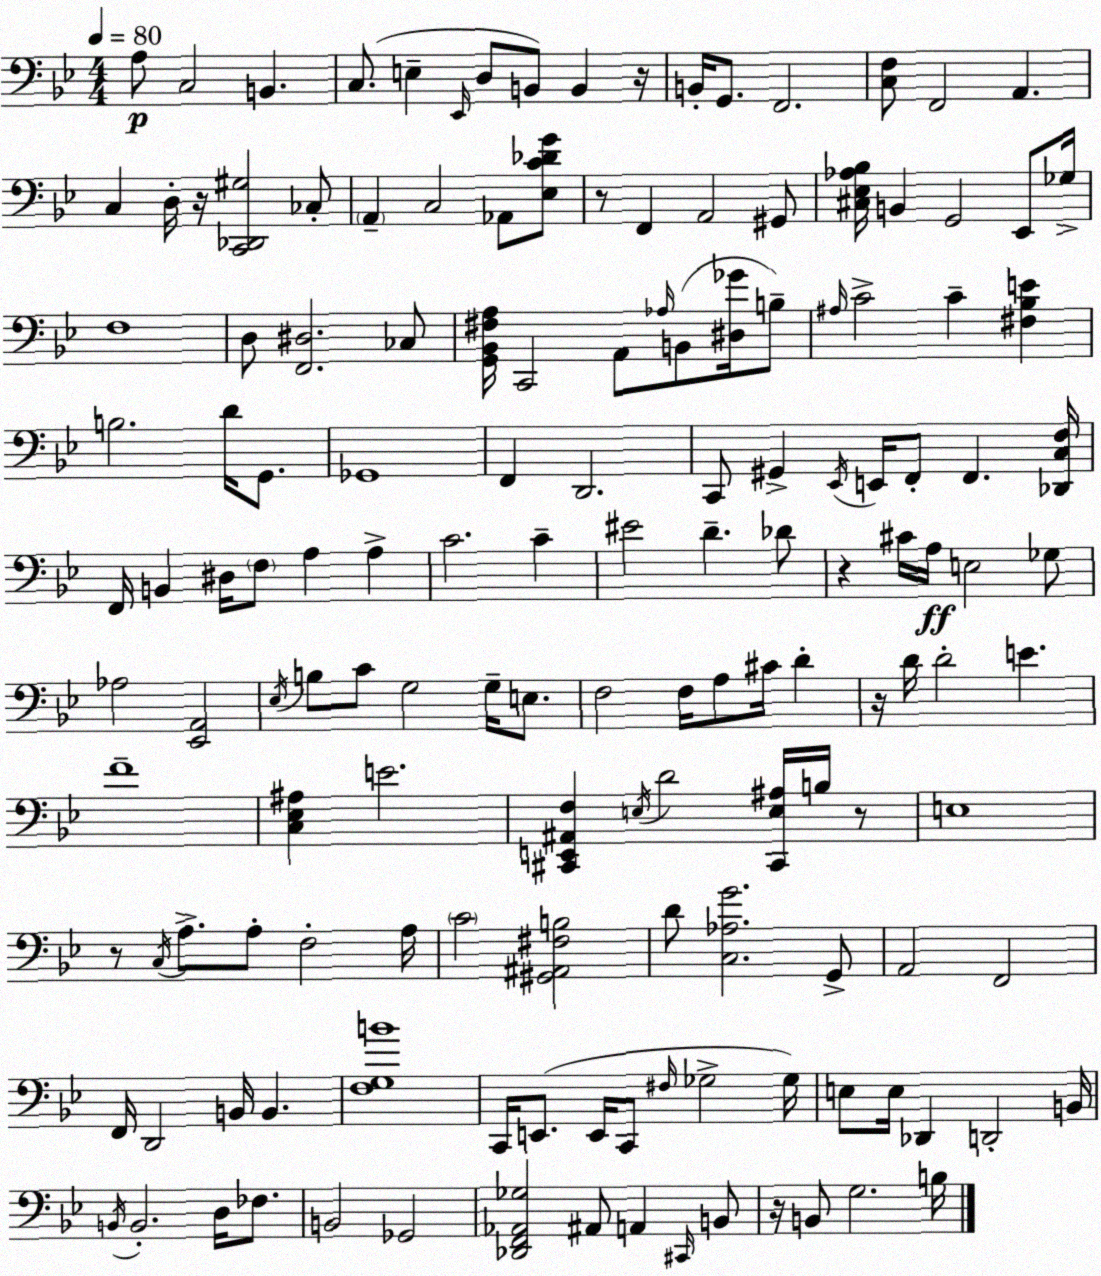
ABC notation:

X:1
T:
M:4/4
L:1/8
Q:1/4=80
K:Gm clef=bass
!p!A, C,4 =B,,3 | (C,3/2 !tenuto!=E,2 {_E,,/2} D, =B,,) =B,,2 z/2 | .=B,,/2 G,,3/2 F,,6 | [C,F,] F,,4 A,,3 |
C,2 .D,/2 z/2 [C,,_D,,^G,]4 ._C, | !tenuto!A,,2 C,4 _A,, [E,C_DG] | z F,,2 A,,4 ^G,, | [^C,E,_A,B,]/2 =B,,2 G,,4 E,, !accent!_G,/2 |
F,8 | D, [F,,^D,]6 _C, | [G,,B,,^F,A,]/2 C,,4 A,, {_A,/2} (=B,, [^D,_G]/2 !tenuto!=B,) | {^A,/2} !accent!C4 !tenuto!C2 [^F,B,=E]2 |
=B,6 D/2 G,,3/2 | _G,,8 | F,,2 D,,6 | C,, !accent!^G,,2 {/E,,/2} =E,,/2 .F,, F,,3 [_D,,C,F,]/2 |
F,,/2 =B,,2 ^D,/2 F, A,2 !accent!A,2 | C6 !tenuto!C2 | ^E4 !tenuto!D3 _D | z2 ^C/2 !ff!A,/2 =E,4 _G, |
_A,4 [E,,=A,,]4 | {/E,/2} =B, C G,4 !tenuto!G,/2 =E,3/2 | F,4 F,/2 A, ^C/2 .D2 | z/2 D/2 .D4 =E3 |
!tenuto!F8 | [C,E,^A,]2 =E6 | [^C,,=E,,^A,,F,]2 {/=E,/2} D4 [^C,,=E,^A,]/2 =B,/2 z | =E,8 |
z {/C,/2} !accent!A,3/2 .A, .F,4 A,/2 | C4 [^G,,^A,,^F,=B,]4 | D [C,_A,G]6 !accent!G,, | A,,4 F,,4 |
F,,/2 D,,4 =B,,/2 =B,,3 | [F,G,=B]8 | C,,/2 (=E,,3/2 =E,,/2 C,, {^F,/2} !accent!_G,4 _G,/2) | =E, =E,/2 _D,,2 .=D,,4 =B,,/2 |
{/=B,,/2} .=B,,6 D,/2 _F,3/2 | =B,,4 _G,,4 | [_D,,F,,_A,,_G,]4 ^A,, =A,,2 {^C,,/2} =B,, | z/2 =B,, G,6 =B,/2 |]